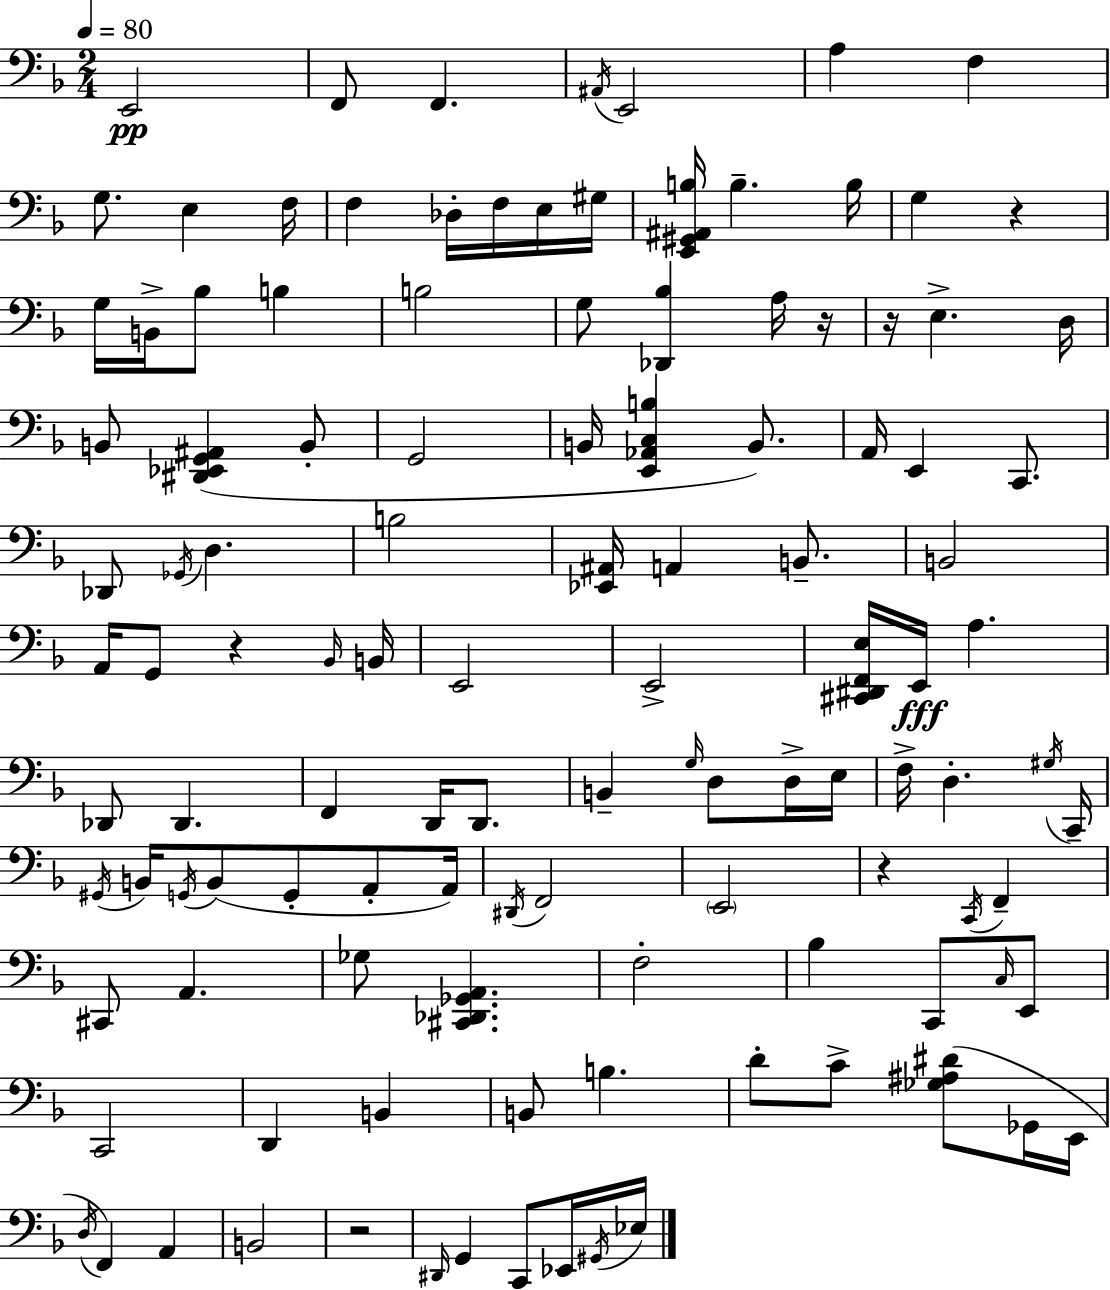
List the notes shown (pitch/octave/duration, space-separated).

E2/h F2/e F2/q. {A#2/s} E2/h A3/q F3/q G3/e. E3/q F3/s F3/q Db3/s F3/s E3/s G#3/s [E2,G#2,A#2,B3]/s B3/q. B3/s G3/q R/q G3/s B2/s Bb3/e B3/q B3/h G3/e [Db2,Bb3]/q A3/s R/s R/s E3/q. D3/s B2/e [D#2,Eb2,G2,A#2]/q B2/e G2/h B2/s [E2,Ab2,C3,B3]/q B2/e. A2/s E2/q C2/e. Db2/e {Gb2/s} D3/q. B3/h [Eb2,A#2]/s A2/q B2/e. B2/h A2/s G2/e R/q {Bb2/s} B2/s E2/h E2/h [C#2,D#2,F2,E3]/s E2/s A3/q. Db2/e Db2/q. F2/q D2/s D2/e. B2/q {G3/s} D3/e D3/s E3/s F3/s D3/q. {G#3/s} C2/s {G#2/s} B2/s {G2/s} B2/e G2/e A2/e A2/s {D#2/s} F2/h E2/h R/q {C2/s} F2/q C#2/e A2/q. Gb3/e [C#2,Db2,Gb2,A2]/q. F3/h Bb3/q C2/e {C3/s} E2/e C2/h D2/q B2/q B2/e B3/q. D4/e C4/e [Gb3,A#3,D#4]/e Gb2/s E2/s {D3/s} F2/q A2/q B2/h R/h {D#2/s} G2/q C2/e Eb2/s {G#2/s} Eb3/s